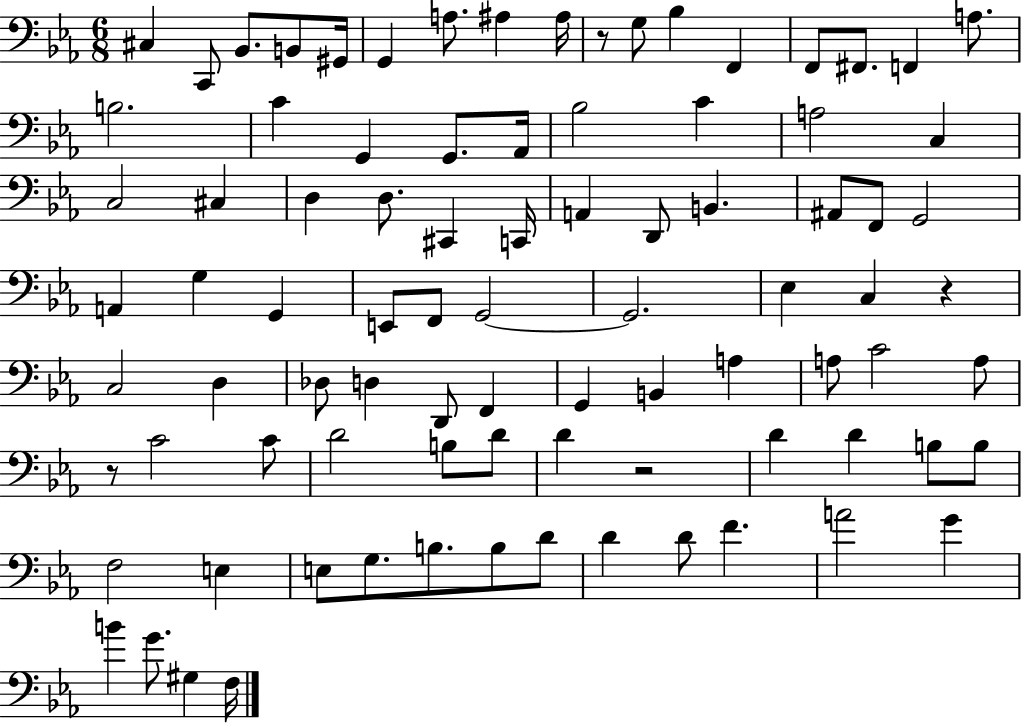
X:1
T:
M:6/8
L:1/8
K:Eb clef=bass
^C,2 =C,, B,,3/2 =B,, ^G,,/2 | G,,2 =A,3/2 ^A,2 ^A,/2 | z G, B,2 F,,2 | F,, ^F,,3/2 =F,,2 =A,3/2 |
=B,6 | C2 G,,2 G,,3/2 A,,/2 | B,4 C2 | =A,4 C,2 |
C,4 ^C,2 | D,2 D,3/2 ^C,,2 =C,,/2 | =A,,2 D,, =B,,3 | ^A,, F,, G,,4 |
=A,,2 G,2 G,,2 | =E,, F,, G,,4- | G,,6 | E,2 C,2 z2 |
C,4 D,2 | _D, =D,2 =D,, F,,2 | G,,2 =B,,2 =A,2 | =A, C4 =A, |
z C4 C | D4 =B, D | D2 z4 | D2 D2 =B, =B, |
F,4 =E,2 | =E, G,3/2 =B,3/2 =B, D | D2 D F3 | =A4 G2 |
=B2 G3/2 ^G,2 F,/2 |]